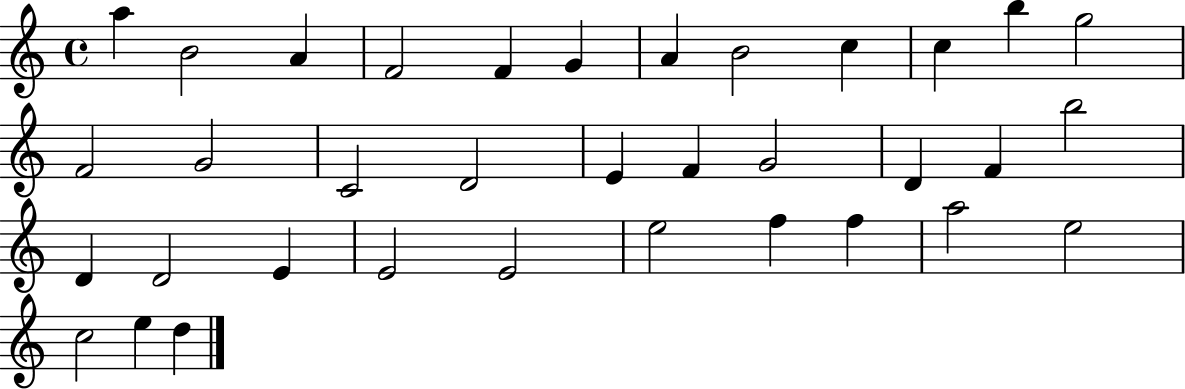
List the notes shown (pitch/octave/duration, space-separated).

A5/q B4/h A4/q F4/h F4/q G4/q A4/q B4/h C5/q C5/q B5/q G5/h F4/h G4/h C4/h D4/h E4/q F4/q G4/h D4/q F4/q B5/h D4/q D4/h E4/q E4/h E4/h E5/h F5/q F5/q A5/h E5/h C5/h E5/q D5/q